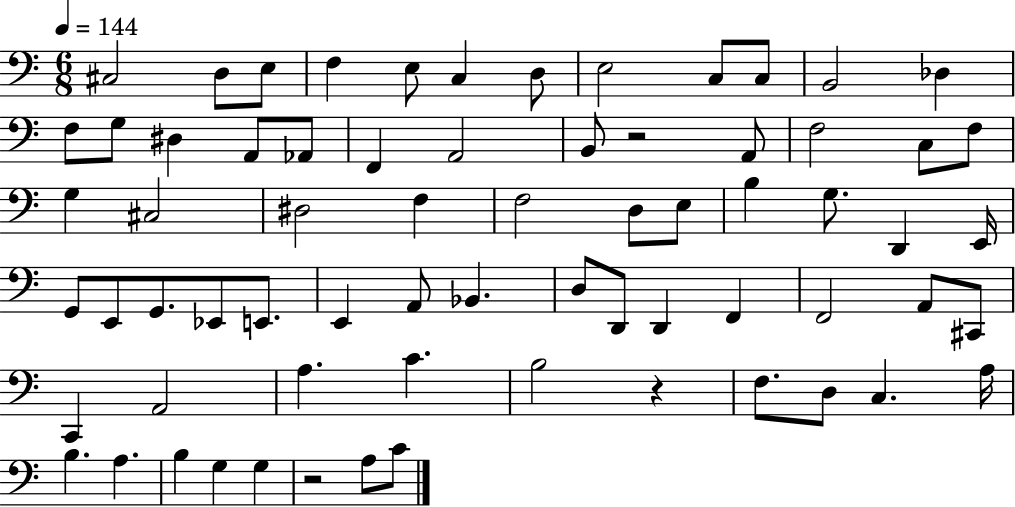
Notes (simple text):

C#3/h D3/e E3/e F3/q E3/e C3/q D3/e E3/h C3/e C3/e B2/h Db3/q F3/e G3/e D#3/q A2/e Ab2/e F2/q A2/h B2/e R/h A2/e F3/h C3/e F3/e G3/q C#3/h D#3/h F3/q F3/h D3/e E3/e B3/q G3/e. D2/q E2/s G2/e E2/e G2/e. Eb2/e E2/e. E2/q A2/e Bb2/q. D3/e D2/e D2/q F2/q F2/h A2/e C#2/e C2/q A2/h A3/q. C4/q. B3/h R/q F3/e. D3/e C3/q. A3/s B3/q. A3/q. B3/q G3/q G3/q R/h A3/e C4/e